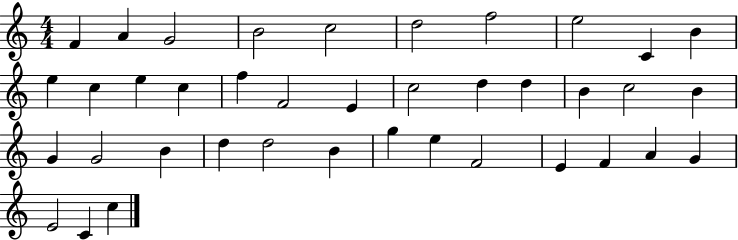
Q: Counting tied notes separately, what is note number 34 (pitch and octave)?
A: F4